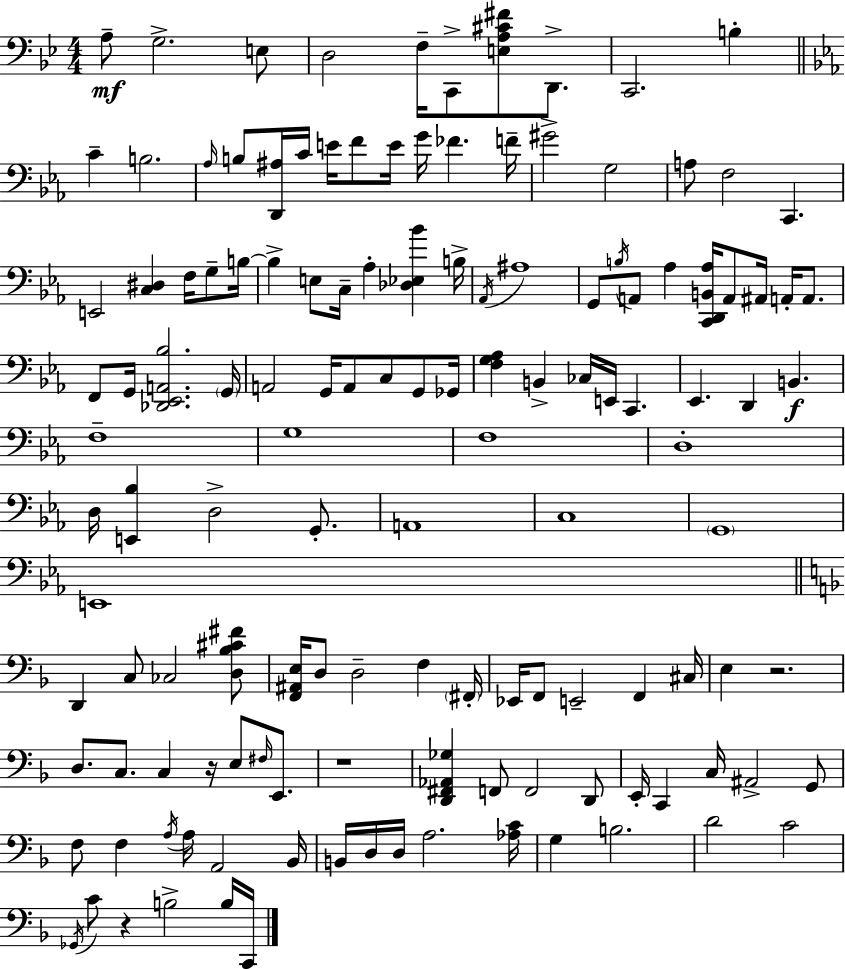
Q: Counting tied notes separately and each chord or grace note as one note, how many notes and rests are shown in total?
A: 133